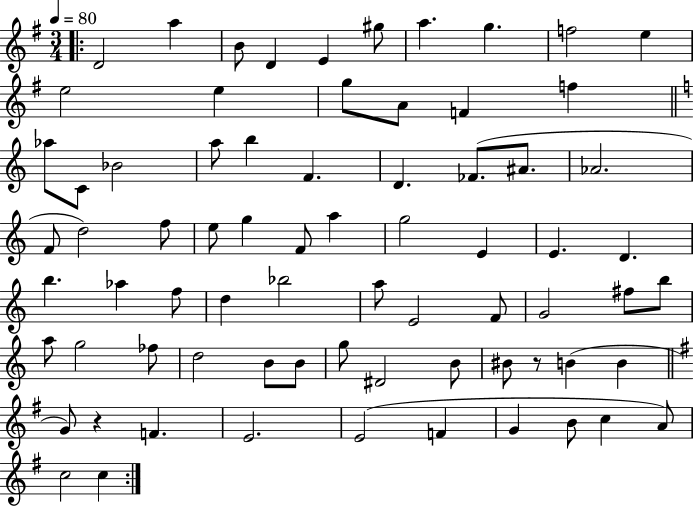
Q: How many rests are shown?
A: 2